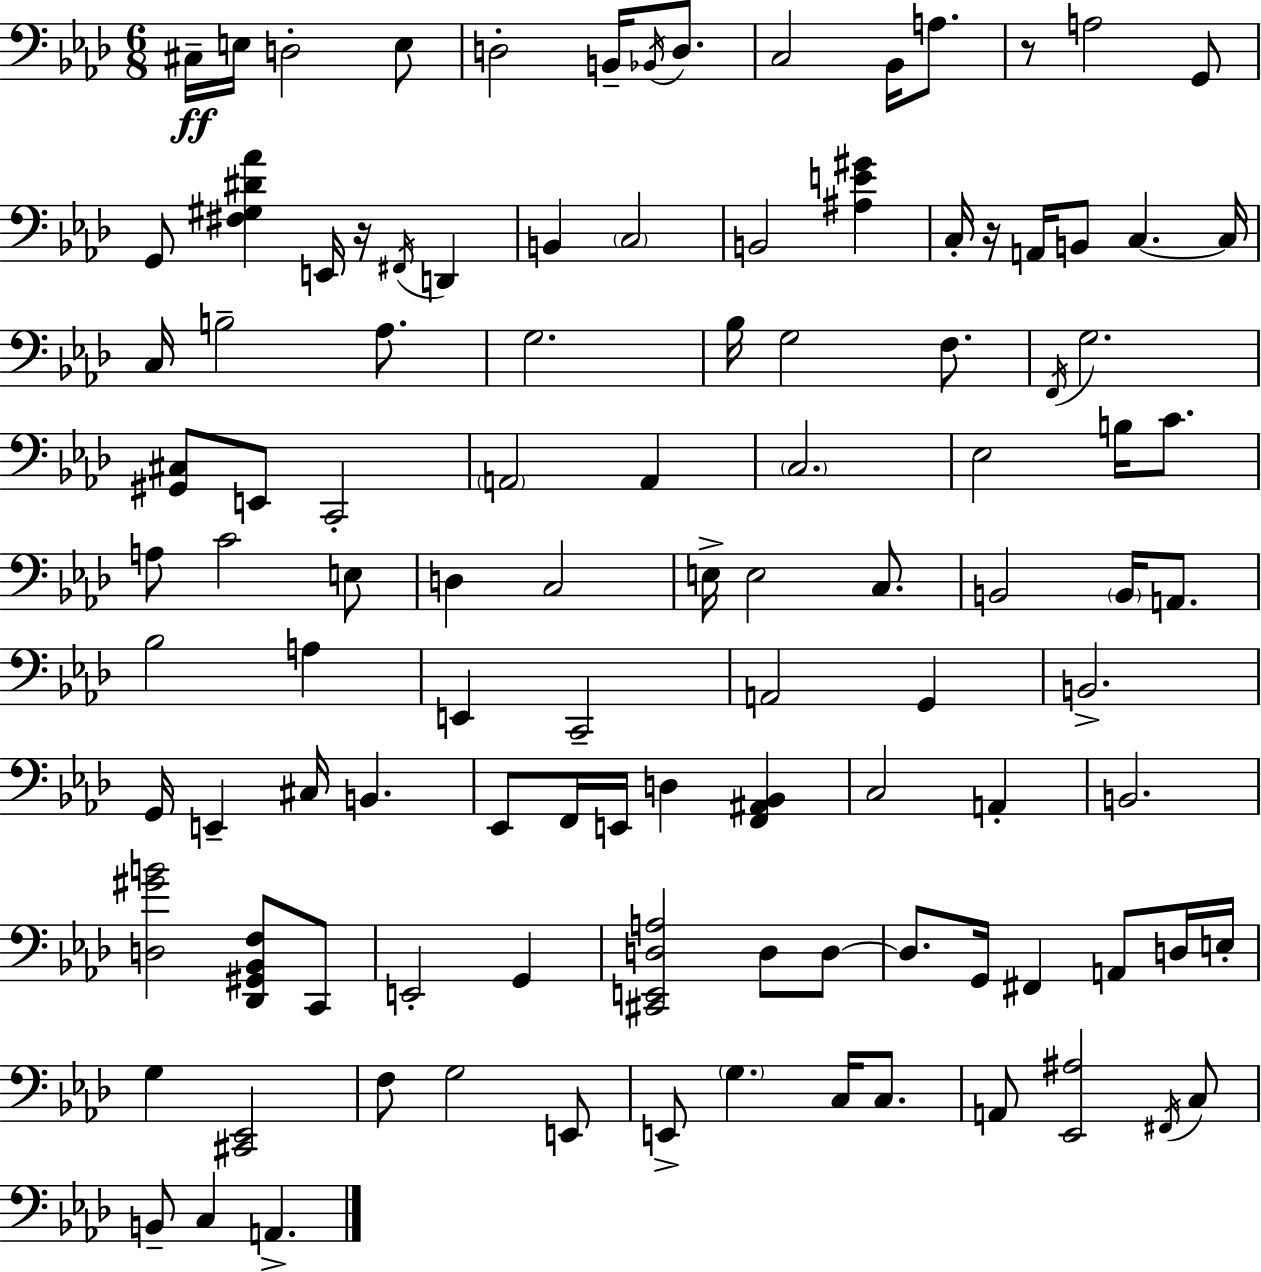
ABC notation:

X:1
T:
M:6/8
L:1/8
K:Ab clef=bass
!ff!!tenuto!^C,/2 =E,/2 .=D,4 =E, | .=D,4 !tenuto!=B,,/2 {/_B,,/2} =D,3/2 | C,4 B,,/2 =A,3/2 | z =A,4 G,, |
G,, [^F,^G,^DA]2 =E,,/2 z/2 {/^F,,/2} =D,,2 | =B,,2 C,4 | =B,,4 [^A,=E^G]2 | .C,/2 z/2 =A,,/2 =B,, C,3- C,/2 |
C,/2 !tenuto!=B,4 A,3/2 | G,6 | B,/2 G,4 F,3/2 | {/F,,/2} G,6 |
[^G,,^C,] =E,, .=C,,4 | =A,,4 =A,,2 | C,6 | E,4 =B,/2 C3/2 |
=A, C4 =E, | =D,2 C,4 | !accent!=E,/2 =E,4 C,3/2 | =B,,4 =B,,/2 =A,,3/2 |
B,4 =A,2 | =E,,2 !tenuto!C,,4 | =A,,4 G,,2 | !accent!=B,,6 |
G,,/2 !tenuto!=E,,2 ^C,/2 =B,,3 | E,, F,,/2 =E,,/2 =D,2 [F,,^A,,B,,]2 | C,4 .=A,,2 | =B,,6 |
[=D,^G=B]4 [_D,,^G,,_B,,F,] C,, | .=E,,4 G,,2 | [^C,,=E,,=D,=A,]4 =D, =D,- | =D,3/2 G,,/2 ^F,,2 =A,, =D,/2 .=E,/2 |
G,2 [^C,,E,,]4 | F, G,4 =E,, | !accent!=E,, G,3 C,/2 C,3/2 | =A,, [E,,^A,]4 {/^F,,/2} C, |
!tenuto!=B,, C,2 !accent!=A,,3 |]